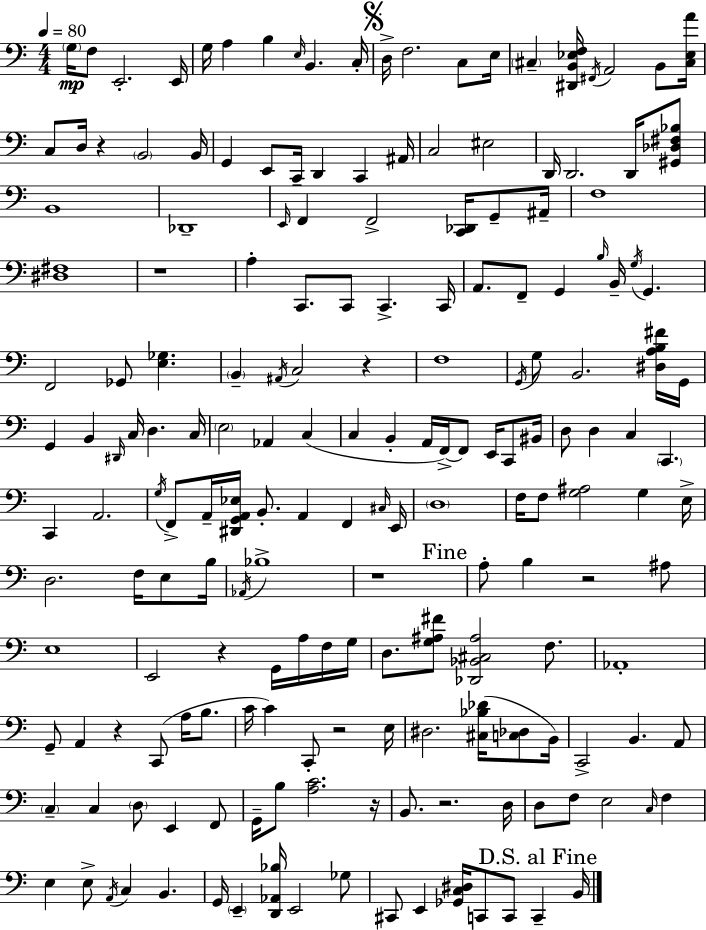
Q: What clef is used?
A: bass